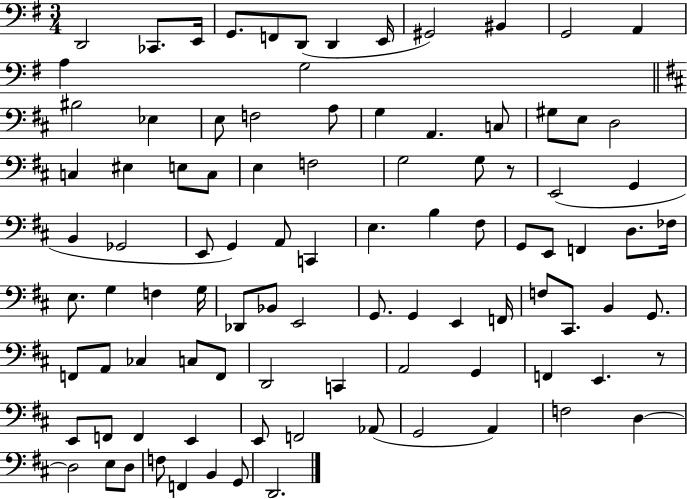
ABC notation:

X:1
T:
M:3/4
L:1/8
K:G clef=bass
D,,4 _C,,3/2 E,,/2 | G,,3/2 =F,, (D,, D,,2 E,,/2 | ^G,,4) ^B,,2 | G,,4 A,,2 |
A,2 G,4 ||
K:Bm clef=bass
^B,4 _E,2 | E, =F,4 A, | G,2 A,,3 =C, | ^G, E, D,4 |
=C,2 ^E,2 =E, =C, | E,2 =F,4 | G,4 G, z | (E,,4 G,,2 |
B,,2 _G,,4 | E,, G,,2) A,, =C,,2 | E,3 B,2 F, | G,, E,, =F,,2 D,3/2 _F,/2 |
E,3/2 G,2 =F,2 G,/2 | _D,, _B,, E,,4 | G,,3/2 G,,2 E,,2 =F,,/2 | =F, C,,3/2 B,,2 G,,3/2 |
=F,, A,, _C,2 =C, =F,, | D,,4 =C,,2 | A,,4 G,,2 | =F,,2 E,,3 z |
E,, =F,, =F,,2 E,,2 | E,, =F,,4 (_A,, | G,,4 A,,2) | =F,4 D,2- |
D,4 E, D, | =F, =F,,2 B,,2 G,, | D,,6 |]